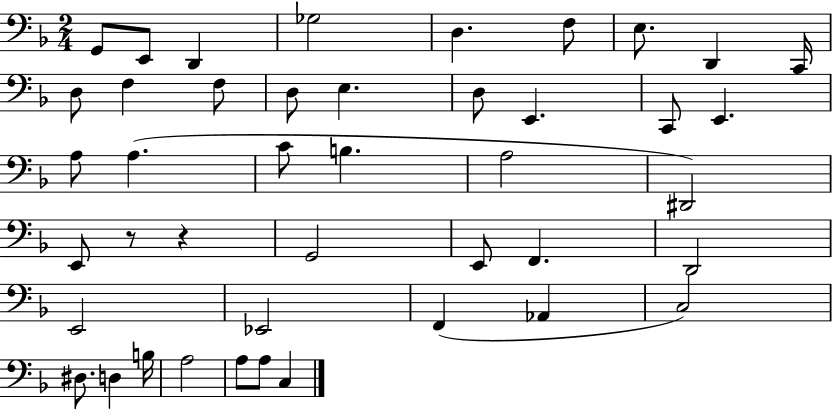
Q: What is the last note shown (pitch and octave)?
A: C3